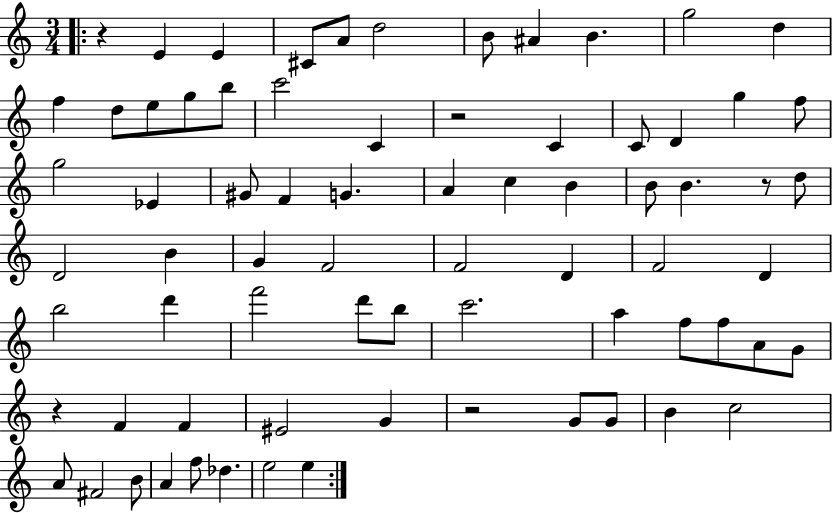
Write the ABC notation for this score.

X:1
T:
M:3/4
L:1/8
K:C
|: z2 E2 E2 | ^C A d4 | B ^A2 B3 | g4 d2 |
f2 d e g b | c'4 C2 | z4 C2 | C D2 g2 f |
g4 _E2 | ^G F2 =G3 | A2 c2 B2 | B B3 z d |
D4 B2 | G2 F4 | F4 D2 | F4 D2 |
b4 d'2 | f'4 d' b | c'6 | a2 f f A G |
z2 F2 F2 | ^E4 G2 | z4 G G | B2 c4 |
A ^F4 B | A2 f _d3 | e4 e2 :|